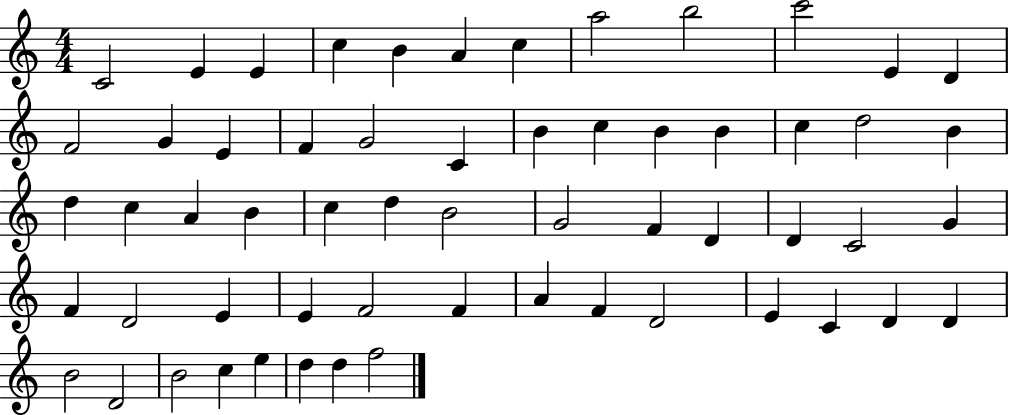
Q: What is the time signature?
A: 4/4